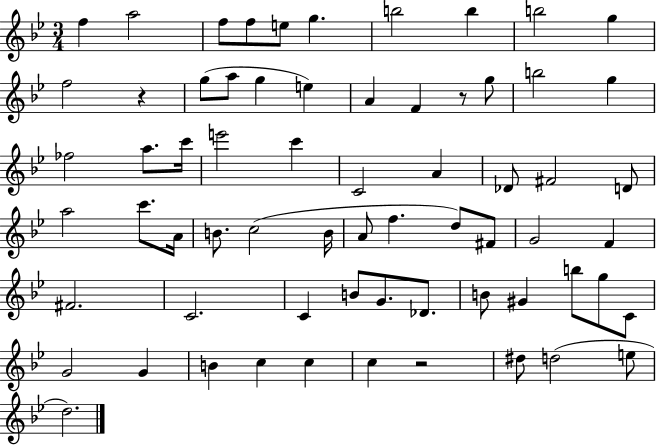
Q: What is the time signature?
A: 3/4